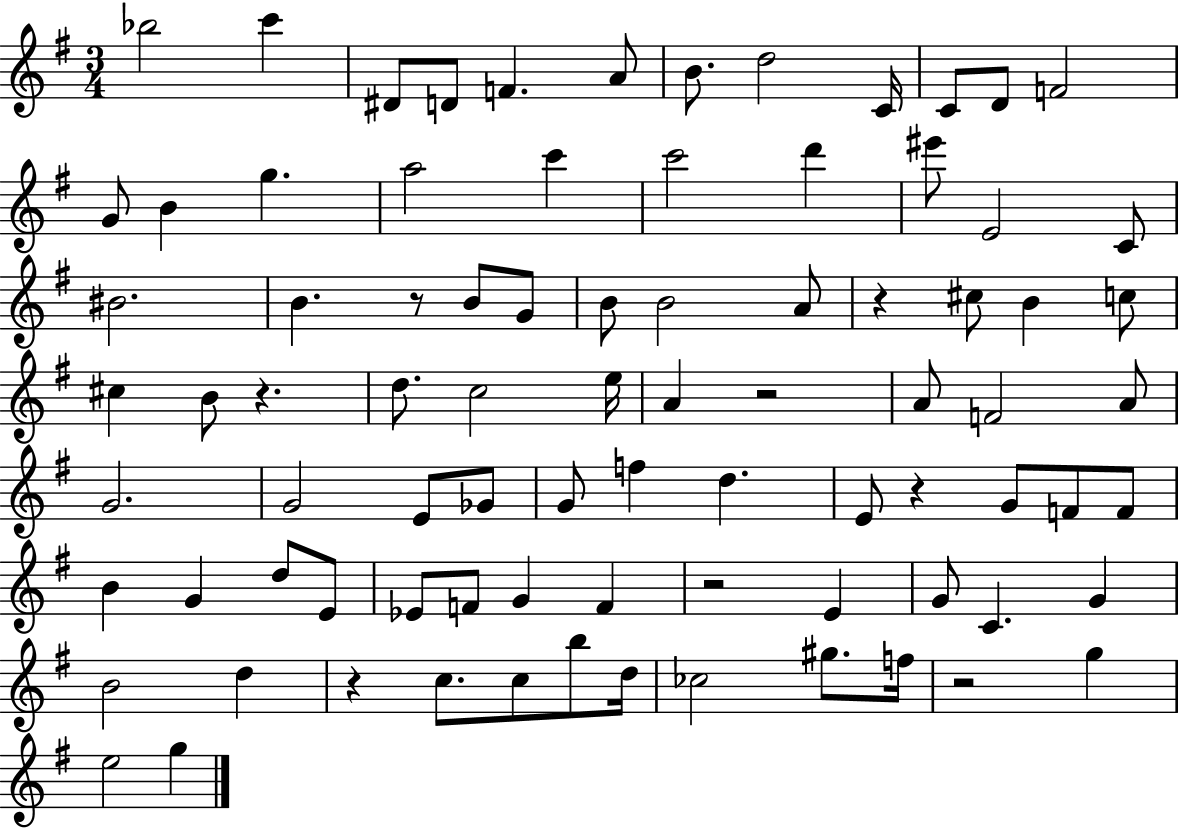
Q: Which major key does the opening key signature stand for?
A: G major